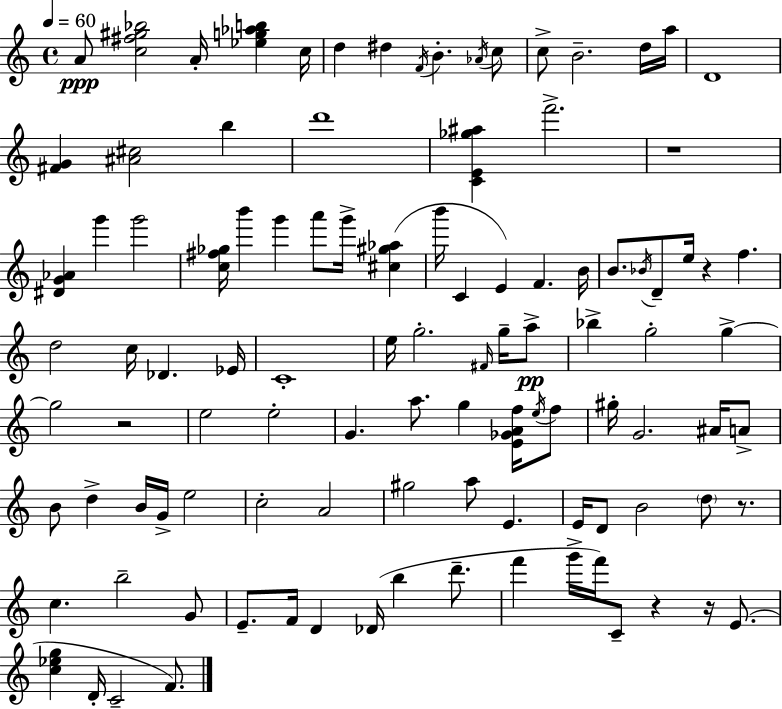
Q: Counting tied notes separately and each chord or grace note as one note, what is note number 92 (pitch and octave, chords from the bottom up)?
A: G6